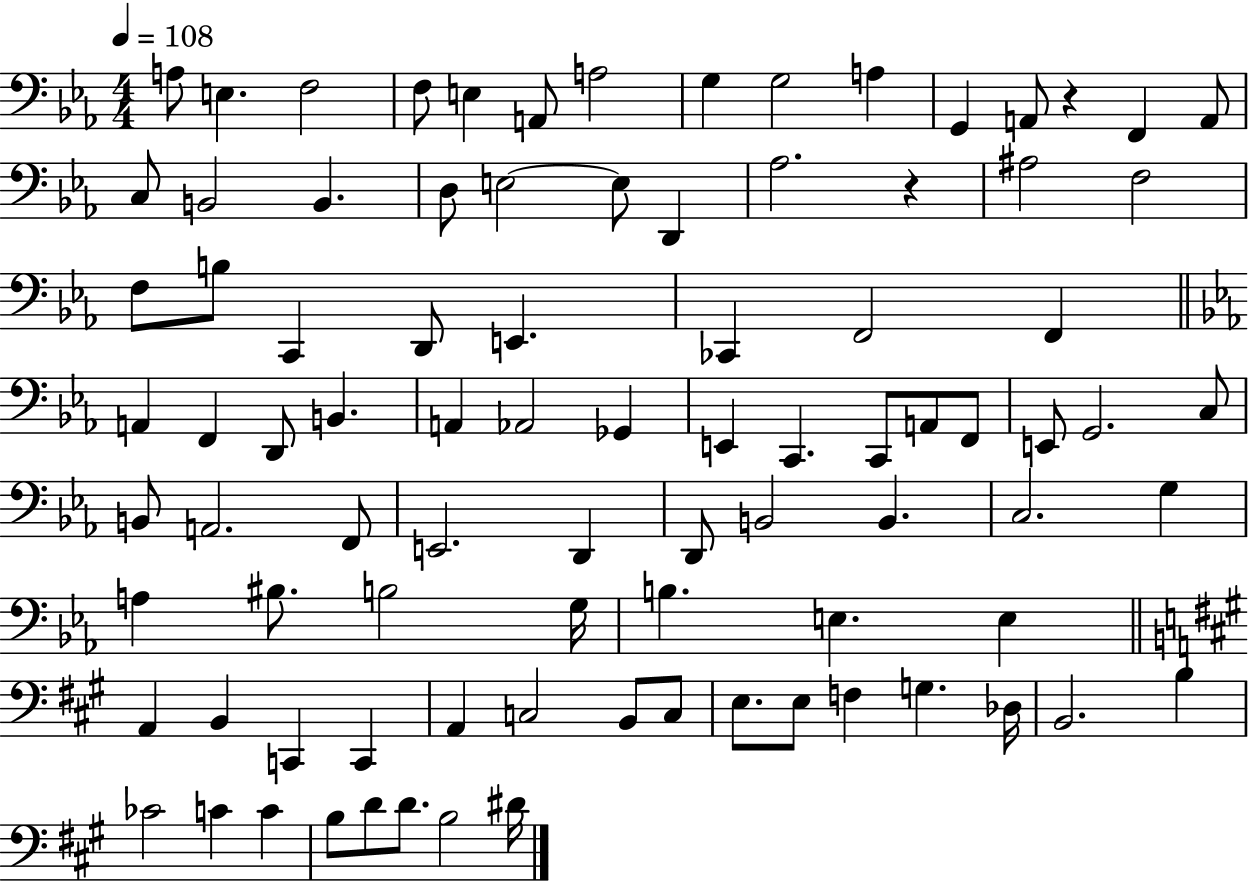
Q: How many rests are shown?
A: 2